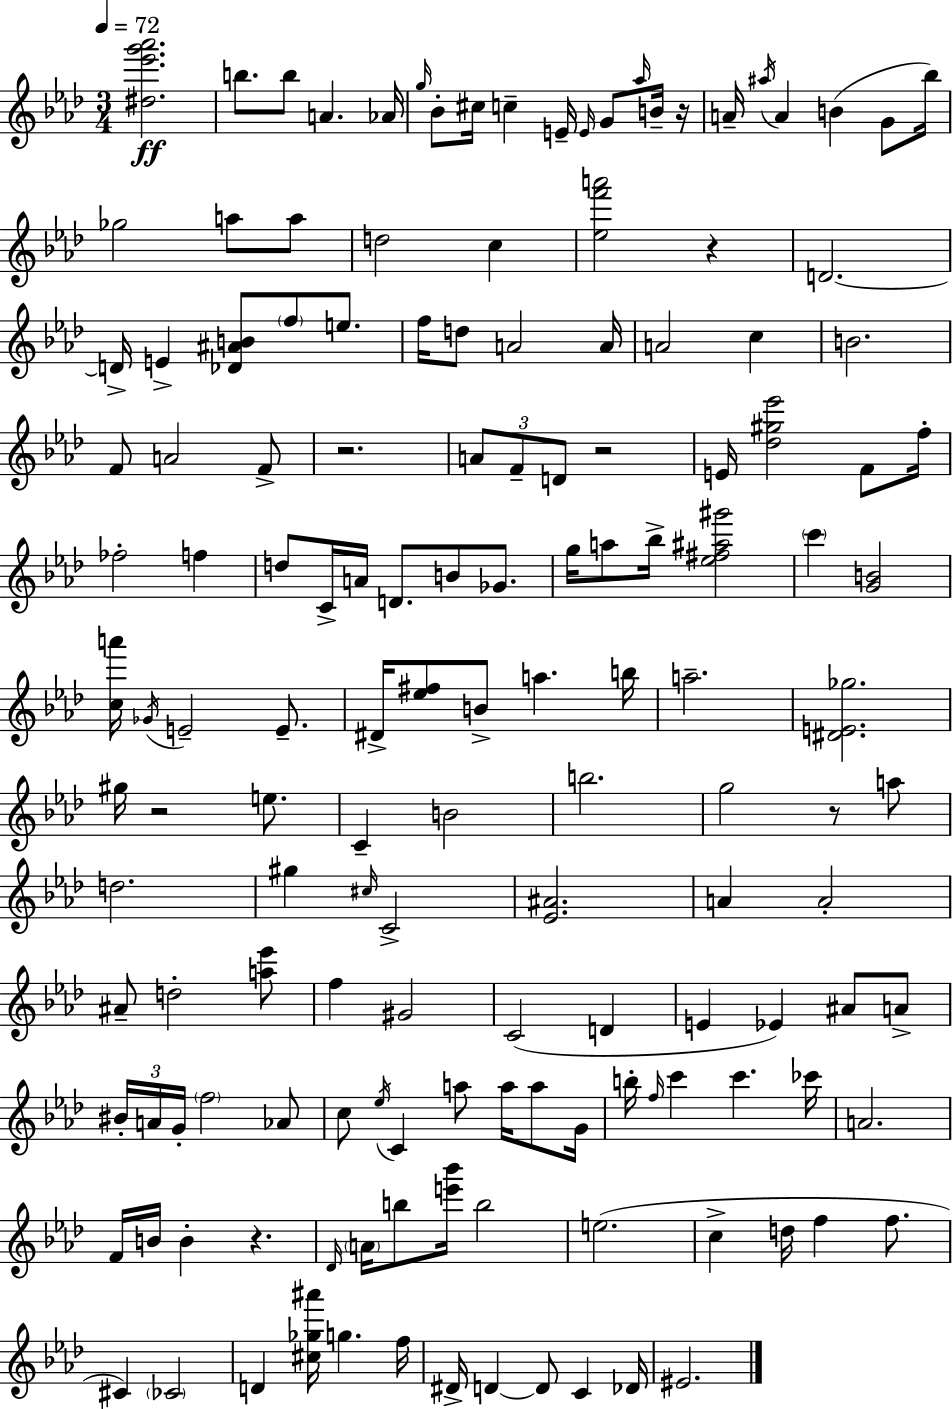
{
  \clef treble
  \numericTimeSignature
  \time 3/4
  \key aes \major
  \tempo 4 = 72
  <dis'' ees''' g''' aes'''>2.\ff | b''8. b''8 a'4. aes'16 | \grace { g''16 } bes'8-. cis''16 c''4-- e'16-- \grace { e'16 } g'8 \grace { aes''16 } b'16-- r16 | a'16-- \acciaccatura { ais''16 } a'4 b'4( g'8 bes''16) | \break ges''2 a''8 a''8 | d''2 c''4 | <ees'' f''' a'''>2 r4 | d'2.~ | \break d'16-> e'4-> <des' ais' b'>8 \parenthesize f''8 e''8. | f''16 d''8 a'2 a'16 | a'2 c''4 | b'2. | \break f'8 a'2 f'8-> | r2. | \tuplet 3/2 { a'8 f'8-- d'8 } r2 | e'16 <des'' gis'' ees'''>2 f'8 f''16-. | \break fes''2-. f''4 | d''8 c'16-> a'16 d'8. b'8 ges'8. | g''16 a''8 bes''16-> <ees'' fis'' ais'' gis'''>2 | \parenthesize c'''4 <g' b'>2 | \break <c'' a'''>16 \acciaccatura { ges'16 } e'2-- e'8.-- | dis'16-> <ees'' fis''>8 b'8-> a''4. b''16 | a''2.-- | <dis' e' ges''>2. | \break gis''16 r2 e''8. | c'4-- b'2 | b''2. | g''2 r8 a''8 | \break d''2. | gis''4 \grace { cis''16 } c'2-> | <ees' ais'>2. | a'4 a'2-. | \break ais'8-- d''2-. <a'' ees'''>8 | f''4 gis'2 | c'2( d'4 | e'4 ees'4) ais'8 a'8-> | \break \tuplet 3/2 { bis'16-. a'16 g'16-. } \parenthesize f''2 aes'8 | c''8 \acciaccatura { ees''16 } c'4 a''8 a''16 a''8 g'16 | b''16-. \grace { f''16 } c'''4 c'''4. ces'''16 | a'2. | \break f'16 b'16 b'4-. r4. | \grace { des'16 } \parenthesize a'16 b''8 <e''' bes'''>16 b''2 | e''2.( | c''4-> d''16 f''4 f''8. | \break cis'4) \parenthesize ces'2 | d'4 <cis'' ges'' ais'''>16 g''4. f''16 | dis'16-> d'4~ d'8 c'4 des'16 | eis'2. | \break \bar "|."
}